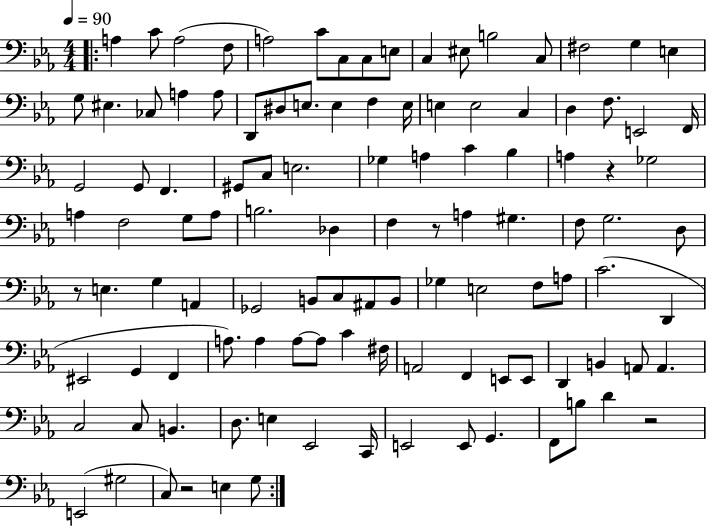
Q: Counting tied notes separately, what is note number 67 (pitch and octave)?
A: Gb3